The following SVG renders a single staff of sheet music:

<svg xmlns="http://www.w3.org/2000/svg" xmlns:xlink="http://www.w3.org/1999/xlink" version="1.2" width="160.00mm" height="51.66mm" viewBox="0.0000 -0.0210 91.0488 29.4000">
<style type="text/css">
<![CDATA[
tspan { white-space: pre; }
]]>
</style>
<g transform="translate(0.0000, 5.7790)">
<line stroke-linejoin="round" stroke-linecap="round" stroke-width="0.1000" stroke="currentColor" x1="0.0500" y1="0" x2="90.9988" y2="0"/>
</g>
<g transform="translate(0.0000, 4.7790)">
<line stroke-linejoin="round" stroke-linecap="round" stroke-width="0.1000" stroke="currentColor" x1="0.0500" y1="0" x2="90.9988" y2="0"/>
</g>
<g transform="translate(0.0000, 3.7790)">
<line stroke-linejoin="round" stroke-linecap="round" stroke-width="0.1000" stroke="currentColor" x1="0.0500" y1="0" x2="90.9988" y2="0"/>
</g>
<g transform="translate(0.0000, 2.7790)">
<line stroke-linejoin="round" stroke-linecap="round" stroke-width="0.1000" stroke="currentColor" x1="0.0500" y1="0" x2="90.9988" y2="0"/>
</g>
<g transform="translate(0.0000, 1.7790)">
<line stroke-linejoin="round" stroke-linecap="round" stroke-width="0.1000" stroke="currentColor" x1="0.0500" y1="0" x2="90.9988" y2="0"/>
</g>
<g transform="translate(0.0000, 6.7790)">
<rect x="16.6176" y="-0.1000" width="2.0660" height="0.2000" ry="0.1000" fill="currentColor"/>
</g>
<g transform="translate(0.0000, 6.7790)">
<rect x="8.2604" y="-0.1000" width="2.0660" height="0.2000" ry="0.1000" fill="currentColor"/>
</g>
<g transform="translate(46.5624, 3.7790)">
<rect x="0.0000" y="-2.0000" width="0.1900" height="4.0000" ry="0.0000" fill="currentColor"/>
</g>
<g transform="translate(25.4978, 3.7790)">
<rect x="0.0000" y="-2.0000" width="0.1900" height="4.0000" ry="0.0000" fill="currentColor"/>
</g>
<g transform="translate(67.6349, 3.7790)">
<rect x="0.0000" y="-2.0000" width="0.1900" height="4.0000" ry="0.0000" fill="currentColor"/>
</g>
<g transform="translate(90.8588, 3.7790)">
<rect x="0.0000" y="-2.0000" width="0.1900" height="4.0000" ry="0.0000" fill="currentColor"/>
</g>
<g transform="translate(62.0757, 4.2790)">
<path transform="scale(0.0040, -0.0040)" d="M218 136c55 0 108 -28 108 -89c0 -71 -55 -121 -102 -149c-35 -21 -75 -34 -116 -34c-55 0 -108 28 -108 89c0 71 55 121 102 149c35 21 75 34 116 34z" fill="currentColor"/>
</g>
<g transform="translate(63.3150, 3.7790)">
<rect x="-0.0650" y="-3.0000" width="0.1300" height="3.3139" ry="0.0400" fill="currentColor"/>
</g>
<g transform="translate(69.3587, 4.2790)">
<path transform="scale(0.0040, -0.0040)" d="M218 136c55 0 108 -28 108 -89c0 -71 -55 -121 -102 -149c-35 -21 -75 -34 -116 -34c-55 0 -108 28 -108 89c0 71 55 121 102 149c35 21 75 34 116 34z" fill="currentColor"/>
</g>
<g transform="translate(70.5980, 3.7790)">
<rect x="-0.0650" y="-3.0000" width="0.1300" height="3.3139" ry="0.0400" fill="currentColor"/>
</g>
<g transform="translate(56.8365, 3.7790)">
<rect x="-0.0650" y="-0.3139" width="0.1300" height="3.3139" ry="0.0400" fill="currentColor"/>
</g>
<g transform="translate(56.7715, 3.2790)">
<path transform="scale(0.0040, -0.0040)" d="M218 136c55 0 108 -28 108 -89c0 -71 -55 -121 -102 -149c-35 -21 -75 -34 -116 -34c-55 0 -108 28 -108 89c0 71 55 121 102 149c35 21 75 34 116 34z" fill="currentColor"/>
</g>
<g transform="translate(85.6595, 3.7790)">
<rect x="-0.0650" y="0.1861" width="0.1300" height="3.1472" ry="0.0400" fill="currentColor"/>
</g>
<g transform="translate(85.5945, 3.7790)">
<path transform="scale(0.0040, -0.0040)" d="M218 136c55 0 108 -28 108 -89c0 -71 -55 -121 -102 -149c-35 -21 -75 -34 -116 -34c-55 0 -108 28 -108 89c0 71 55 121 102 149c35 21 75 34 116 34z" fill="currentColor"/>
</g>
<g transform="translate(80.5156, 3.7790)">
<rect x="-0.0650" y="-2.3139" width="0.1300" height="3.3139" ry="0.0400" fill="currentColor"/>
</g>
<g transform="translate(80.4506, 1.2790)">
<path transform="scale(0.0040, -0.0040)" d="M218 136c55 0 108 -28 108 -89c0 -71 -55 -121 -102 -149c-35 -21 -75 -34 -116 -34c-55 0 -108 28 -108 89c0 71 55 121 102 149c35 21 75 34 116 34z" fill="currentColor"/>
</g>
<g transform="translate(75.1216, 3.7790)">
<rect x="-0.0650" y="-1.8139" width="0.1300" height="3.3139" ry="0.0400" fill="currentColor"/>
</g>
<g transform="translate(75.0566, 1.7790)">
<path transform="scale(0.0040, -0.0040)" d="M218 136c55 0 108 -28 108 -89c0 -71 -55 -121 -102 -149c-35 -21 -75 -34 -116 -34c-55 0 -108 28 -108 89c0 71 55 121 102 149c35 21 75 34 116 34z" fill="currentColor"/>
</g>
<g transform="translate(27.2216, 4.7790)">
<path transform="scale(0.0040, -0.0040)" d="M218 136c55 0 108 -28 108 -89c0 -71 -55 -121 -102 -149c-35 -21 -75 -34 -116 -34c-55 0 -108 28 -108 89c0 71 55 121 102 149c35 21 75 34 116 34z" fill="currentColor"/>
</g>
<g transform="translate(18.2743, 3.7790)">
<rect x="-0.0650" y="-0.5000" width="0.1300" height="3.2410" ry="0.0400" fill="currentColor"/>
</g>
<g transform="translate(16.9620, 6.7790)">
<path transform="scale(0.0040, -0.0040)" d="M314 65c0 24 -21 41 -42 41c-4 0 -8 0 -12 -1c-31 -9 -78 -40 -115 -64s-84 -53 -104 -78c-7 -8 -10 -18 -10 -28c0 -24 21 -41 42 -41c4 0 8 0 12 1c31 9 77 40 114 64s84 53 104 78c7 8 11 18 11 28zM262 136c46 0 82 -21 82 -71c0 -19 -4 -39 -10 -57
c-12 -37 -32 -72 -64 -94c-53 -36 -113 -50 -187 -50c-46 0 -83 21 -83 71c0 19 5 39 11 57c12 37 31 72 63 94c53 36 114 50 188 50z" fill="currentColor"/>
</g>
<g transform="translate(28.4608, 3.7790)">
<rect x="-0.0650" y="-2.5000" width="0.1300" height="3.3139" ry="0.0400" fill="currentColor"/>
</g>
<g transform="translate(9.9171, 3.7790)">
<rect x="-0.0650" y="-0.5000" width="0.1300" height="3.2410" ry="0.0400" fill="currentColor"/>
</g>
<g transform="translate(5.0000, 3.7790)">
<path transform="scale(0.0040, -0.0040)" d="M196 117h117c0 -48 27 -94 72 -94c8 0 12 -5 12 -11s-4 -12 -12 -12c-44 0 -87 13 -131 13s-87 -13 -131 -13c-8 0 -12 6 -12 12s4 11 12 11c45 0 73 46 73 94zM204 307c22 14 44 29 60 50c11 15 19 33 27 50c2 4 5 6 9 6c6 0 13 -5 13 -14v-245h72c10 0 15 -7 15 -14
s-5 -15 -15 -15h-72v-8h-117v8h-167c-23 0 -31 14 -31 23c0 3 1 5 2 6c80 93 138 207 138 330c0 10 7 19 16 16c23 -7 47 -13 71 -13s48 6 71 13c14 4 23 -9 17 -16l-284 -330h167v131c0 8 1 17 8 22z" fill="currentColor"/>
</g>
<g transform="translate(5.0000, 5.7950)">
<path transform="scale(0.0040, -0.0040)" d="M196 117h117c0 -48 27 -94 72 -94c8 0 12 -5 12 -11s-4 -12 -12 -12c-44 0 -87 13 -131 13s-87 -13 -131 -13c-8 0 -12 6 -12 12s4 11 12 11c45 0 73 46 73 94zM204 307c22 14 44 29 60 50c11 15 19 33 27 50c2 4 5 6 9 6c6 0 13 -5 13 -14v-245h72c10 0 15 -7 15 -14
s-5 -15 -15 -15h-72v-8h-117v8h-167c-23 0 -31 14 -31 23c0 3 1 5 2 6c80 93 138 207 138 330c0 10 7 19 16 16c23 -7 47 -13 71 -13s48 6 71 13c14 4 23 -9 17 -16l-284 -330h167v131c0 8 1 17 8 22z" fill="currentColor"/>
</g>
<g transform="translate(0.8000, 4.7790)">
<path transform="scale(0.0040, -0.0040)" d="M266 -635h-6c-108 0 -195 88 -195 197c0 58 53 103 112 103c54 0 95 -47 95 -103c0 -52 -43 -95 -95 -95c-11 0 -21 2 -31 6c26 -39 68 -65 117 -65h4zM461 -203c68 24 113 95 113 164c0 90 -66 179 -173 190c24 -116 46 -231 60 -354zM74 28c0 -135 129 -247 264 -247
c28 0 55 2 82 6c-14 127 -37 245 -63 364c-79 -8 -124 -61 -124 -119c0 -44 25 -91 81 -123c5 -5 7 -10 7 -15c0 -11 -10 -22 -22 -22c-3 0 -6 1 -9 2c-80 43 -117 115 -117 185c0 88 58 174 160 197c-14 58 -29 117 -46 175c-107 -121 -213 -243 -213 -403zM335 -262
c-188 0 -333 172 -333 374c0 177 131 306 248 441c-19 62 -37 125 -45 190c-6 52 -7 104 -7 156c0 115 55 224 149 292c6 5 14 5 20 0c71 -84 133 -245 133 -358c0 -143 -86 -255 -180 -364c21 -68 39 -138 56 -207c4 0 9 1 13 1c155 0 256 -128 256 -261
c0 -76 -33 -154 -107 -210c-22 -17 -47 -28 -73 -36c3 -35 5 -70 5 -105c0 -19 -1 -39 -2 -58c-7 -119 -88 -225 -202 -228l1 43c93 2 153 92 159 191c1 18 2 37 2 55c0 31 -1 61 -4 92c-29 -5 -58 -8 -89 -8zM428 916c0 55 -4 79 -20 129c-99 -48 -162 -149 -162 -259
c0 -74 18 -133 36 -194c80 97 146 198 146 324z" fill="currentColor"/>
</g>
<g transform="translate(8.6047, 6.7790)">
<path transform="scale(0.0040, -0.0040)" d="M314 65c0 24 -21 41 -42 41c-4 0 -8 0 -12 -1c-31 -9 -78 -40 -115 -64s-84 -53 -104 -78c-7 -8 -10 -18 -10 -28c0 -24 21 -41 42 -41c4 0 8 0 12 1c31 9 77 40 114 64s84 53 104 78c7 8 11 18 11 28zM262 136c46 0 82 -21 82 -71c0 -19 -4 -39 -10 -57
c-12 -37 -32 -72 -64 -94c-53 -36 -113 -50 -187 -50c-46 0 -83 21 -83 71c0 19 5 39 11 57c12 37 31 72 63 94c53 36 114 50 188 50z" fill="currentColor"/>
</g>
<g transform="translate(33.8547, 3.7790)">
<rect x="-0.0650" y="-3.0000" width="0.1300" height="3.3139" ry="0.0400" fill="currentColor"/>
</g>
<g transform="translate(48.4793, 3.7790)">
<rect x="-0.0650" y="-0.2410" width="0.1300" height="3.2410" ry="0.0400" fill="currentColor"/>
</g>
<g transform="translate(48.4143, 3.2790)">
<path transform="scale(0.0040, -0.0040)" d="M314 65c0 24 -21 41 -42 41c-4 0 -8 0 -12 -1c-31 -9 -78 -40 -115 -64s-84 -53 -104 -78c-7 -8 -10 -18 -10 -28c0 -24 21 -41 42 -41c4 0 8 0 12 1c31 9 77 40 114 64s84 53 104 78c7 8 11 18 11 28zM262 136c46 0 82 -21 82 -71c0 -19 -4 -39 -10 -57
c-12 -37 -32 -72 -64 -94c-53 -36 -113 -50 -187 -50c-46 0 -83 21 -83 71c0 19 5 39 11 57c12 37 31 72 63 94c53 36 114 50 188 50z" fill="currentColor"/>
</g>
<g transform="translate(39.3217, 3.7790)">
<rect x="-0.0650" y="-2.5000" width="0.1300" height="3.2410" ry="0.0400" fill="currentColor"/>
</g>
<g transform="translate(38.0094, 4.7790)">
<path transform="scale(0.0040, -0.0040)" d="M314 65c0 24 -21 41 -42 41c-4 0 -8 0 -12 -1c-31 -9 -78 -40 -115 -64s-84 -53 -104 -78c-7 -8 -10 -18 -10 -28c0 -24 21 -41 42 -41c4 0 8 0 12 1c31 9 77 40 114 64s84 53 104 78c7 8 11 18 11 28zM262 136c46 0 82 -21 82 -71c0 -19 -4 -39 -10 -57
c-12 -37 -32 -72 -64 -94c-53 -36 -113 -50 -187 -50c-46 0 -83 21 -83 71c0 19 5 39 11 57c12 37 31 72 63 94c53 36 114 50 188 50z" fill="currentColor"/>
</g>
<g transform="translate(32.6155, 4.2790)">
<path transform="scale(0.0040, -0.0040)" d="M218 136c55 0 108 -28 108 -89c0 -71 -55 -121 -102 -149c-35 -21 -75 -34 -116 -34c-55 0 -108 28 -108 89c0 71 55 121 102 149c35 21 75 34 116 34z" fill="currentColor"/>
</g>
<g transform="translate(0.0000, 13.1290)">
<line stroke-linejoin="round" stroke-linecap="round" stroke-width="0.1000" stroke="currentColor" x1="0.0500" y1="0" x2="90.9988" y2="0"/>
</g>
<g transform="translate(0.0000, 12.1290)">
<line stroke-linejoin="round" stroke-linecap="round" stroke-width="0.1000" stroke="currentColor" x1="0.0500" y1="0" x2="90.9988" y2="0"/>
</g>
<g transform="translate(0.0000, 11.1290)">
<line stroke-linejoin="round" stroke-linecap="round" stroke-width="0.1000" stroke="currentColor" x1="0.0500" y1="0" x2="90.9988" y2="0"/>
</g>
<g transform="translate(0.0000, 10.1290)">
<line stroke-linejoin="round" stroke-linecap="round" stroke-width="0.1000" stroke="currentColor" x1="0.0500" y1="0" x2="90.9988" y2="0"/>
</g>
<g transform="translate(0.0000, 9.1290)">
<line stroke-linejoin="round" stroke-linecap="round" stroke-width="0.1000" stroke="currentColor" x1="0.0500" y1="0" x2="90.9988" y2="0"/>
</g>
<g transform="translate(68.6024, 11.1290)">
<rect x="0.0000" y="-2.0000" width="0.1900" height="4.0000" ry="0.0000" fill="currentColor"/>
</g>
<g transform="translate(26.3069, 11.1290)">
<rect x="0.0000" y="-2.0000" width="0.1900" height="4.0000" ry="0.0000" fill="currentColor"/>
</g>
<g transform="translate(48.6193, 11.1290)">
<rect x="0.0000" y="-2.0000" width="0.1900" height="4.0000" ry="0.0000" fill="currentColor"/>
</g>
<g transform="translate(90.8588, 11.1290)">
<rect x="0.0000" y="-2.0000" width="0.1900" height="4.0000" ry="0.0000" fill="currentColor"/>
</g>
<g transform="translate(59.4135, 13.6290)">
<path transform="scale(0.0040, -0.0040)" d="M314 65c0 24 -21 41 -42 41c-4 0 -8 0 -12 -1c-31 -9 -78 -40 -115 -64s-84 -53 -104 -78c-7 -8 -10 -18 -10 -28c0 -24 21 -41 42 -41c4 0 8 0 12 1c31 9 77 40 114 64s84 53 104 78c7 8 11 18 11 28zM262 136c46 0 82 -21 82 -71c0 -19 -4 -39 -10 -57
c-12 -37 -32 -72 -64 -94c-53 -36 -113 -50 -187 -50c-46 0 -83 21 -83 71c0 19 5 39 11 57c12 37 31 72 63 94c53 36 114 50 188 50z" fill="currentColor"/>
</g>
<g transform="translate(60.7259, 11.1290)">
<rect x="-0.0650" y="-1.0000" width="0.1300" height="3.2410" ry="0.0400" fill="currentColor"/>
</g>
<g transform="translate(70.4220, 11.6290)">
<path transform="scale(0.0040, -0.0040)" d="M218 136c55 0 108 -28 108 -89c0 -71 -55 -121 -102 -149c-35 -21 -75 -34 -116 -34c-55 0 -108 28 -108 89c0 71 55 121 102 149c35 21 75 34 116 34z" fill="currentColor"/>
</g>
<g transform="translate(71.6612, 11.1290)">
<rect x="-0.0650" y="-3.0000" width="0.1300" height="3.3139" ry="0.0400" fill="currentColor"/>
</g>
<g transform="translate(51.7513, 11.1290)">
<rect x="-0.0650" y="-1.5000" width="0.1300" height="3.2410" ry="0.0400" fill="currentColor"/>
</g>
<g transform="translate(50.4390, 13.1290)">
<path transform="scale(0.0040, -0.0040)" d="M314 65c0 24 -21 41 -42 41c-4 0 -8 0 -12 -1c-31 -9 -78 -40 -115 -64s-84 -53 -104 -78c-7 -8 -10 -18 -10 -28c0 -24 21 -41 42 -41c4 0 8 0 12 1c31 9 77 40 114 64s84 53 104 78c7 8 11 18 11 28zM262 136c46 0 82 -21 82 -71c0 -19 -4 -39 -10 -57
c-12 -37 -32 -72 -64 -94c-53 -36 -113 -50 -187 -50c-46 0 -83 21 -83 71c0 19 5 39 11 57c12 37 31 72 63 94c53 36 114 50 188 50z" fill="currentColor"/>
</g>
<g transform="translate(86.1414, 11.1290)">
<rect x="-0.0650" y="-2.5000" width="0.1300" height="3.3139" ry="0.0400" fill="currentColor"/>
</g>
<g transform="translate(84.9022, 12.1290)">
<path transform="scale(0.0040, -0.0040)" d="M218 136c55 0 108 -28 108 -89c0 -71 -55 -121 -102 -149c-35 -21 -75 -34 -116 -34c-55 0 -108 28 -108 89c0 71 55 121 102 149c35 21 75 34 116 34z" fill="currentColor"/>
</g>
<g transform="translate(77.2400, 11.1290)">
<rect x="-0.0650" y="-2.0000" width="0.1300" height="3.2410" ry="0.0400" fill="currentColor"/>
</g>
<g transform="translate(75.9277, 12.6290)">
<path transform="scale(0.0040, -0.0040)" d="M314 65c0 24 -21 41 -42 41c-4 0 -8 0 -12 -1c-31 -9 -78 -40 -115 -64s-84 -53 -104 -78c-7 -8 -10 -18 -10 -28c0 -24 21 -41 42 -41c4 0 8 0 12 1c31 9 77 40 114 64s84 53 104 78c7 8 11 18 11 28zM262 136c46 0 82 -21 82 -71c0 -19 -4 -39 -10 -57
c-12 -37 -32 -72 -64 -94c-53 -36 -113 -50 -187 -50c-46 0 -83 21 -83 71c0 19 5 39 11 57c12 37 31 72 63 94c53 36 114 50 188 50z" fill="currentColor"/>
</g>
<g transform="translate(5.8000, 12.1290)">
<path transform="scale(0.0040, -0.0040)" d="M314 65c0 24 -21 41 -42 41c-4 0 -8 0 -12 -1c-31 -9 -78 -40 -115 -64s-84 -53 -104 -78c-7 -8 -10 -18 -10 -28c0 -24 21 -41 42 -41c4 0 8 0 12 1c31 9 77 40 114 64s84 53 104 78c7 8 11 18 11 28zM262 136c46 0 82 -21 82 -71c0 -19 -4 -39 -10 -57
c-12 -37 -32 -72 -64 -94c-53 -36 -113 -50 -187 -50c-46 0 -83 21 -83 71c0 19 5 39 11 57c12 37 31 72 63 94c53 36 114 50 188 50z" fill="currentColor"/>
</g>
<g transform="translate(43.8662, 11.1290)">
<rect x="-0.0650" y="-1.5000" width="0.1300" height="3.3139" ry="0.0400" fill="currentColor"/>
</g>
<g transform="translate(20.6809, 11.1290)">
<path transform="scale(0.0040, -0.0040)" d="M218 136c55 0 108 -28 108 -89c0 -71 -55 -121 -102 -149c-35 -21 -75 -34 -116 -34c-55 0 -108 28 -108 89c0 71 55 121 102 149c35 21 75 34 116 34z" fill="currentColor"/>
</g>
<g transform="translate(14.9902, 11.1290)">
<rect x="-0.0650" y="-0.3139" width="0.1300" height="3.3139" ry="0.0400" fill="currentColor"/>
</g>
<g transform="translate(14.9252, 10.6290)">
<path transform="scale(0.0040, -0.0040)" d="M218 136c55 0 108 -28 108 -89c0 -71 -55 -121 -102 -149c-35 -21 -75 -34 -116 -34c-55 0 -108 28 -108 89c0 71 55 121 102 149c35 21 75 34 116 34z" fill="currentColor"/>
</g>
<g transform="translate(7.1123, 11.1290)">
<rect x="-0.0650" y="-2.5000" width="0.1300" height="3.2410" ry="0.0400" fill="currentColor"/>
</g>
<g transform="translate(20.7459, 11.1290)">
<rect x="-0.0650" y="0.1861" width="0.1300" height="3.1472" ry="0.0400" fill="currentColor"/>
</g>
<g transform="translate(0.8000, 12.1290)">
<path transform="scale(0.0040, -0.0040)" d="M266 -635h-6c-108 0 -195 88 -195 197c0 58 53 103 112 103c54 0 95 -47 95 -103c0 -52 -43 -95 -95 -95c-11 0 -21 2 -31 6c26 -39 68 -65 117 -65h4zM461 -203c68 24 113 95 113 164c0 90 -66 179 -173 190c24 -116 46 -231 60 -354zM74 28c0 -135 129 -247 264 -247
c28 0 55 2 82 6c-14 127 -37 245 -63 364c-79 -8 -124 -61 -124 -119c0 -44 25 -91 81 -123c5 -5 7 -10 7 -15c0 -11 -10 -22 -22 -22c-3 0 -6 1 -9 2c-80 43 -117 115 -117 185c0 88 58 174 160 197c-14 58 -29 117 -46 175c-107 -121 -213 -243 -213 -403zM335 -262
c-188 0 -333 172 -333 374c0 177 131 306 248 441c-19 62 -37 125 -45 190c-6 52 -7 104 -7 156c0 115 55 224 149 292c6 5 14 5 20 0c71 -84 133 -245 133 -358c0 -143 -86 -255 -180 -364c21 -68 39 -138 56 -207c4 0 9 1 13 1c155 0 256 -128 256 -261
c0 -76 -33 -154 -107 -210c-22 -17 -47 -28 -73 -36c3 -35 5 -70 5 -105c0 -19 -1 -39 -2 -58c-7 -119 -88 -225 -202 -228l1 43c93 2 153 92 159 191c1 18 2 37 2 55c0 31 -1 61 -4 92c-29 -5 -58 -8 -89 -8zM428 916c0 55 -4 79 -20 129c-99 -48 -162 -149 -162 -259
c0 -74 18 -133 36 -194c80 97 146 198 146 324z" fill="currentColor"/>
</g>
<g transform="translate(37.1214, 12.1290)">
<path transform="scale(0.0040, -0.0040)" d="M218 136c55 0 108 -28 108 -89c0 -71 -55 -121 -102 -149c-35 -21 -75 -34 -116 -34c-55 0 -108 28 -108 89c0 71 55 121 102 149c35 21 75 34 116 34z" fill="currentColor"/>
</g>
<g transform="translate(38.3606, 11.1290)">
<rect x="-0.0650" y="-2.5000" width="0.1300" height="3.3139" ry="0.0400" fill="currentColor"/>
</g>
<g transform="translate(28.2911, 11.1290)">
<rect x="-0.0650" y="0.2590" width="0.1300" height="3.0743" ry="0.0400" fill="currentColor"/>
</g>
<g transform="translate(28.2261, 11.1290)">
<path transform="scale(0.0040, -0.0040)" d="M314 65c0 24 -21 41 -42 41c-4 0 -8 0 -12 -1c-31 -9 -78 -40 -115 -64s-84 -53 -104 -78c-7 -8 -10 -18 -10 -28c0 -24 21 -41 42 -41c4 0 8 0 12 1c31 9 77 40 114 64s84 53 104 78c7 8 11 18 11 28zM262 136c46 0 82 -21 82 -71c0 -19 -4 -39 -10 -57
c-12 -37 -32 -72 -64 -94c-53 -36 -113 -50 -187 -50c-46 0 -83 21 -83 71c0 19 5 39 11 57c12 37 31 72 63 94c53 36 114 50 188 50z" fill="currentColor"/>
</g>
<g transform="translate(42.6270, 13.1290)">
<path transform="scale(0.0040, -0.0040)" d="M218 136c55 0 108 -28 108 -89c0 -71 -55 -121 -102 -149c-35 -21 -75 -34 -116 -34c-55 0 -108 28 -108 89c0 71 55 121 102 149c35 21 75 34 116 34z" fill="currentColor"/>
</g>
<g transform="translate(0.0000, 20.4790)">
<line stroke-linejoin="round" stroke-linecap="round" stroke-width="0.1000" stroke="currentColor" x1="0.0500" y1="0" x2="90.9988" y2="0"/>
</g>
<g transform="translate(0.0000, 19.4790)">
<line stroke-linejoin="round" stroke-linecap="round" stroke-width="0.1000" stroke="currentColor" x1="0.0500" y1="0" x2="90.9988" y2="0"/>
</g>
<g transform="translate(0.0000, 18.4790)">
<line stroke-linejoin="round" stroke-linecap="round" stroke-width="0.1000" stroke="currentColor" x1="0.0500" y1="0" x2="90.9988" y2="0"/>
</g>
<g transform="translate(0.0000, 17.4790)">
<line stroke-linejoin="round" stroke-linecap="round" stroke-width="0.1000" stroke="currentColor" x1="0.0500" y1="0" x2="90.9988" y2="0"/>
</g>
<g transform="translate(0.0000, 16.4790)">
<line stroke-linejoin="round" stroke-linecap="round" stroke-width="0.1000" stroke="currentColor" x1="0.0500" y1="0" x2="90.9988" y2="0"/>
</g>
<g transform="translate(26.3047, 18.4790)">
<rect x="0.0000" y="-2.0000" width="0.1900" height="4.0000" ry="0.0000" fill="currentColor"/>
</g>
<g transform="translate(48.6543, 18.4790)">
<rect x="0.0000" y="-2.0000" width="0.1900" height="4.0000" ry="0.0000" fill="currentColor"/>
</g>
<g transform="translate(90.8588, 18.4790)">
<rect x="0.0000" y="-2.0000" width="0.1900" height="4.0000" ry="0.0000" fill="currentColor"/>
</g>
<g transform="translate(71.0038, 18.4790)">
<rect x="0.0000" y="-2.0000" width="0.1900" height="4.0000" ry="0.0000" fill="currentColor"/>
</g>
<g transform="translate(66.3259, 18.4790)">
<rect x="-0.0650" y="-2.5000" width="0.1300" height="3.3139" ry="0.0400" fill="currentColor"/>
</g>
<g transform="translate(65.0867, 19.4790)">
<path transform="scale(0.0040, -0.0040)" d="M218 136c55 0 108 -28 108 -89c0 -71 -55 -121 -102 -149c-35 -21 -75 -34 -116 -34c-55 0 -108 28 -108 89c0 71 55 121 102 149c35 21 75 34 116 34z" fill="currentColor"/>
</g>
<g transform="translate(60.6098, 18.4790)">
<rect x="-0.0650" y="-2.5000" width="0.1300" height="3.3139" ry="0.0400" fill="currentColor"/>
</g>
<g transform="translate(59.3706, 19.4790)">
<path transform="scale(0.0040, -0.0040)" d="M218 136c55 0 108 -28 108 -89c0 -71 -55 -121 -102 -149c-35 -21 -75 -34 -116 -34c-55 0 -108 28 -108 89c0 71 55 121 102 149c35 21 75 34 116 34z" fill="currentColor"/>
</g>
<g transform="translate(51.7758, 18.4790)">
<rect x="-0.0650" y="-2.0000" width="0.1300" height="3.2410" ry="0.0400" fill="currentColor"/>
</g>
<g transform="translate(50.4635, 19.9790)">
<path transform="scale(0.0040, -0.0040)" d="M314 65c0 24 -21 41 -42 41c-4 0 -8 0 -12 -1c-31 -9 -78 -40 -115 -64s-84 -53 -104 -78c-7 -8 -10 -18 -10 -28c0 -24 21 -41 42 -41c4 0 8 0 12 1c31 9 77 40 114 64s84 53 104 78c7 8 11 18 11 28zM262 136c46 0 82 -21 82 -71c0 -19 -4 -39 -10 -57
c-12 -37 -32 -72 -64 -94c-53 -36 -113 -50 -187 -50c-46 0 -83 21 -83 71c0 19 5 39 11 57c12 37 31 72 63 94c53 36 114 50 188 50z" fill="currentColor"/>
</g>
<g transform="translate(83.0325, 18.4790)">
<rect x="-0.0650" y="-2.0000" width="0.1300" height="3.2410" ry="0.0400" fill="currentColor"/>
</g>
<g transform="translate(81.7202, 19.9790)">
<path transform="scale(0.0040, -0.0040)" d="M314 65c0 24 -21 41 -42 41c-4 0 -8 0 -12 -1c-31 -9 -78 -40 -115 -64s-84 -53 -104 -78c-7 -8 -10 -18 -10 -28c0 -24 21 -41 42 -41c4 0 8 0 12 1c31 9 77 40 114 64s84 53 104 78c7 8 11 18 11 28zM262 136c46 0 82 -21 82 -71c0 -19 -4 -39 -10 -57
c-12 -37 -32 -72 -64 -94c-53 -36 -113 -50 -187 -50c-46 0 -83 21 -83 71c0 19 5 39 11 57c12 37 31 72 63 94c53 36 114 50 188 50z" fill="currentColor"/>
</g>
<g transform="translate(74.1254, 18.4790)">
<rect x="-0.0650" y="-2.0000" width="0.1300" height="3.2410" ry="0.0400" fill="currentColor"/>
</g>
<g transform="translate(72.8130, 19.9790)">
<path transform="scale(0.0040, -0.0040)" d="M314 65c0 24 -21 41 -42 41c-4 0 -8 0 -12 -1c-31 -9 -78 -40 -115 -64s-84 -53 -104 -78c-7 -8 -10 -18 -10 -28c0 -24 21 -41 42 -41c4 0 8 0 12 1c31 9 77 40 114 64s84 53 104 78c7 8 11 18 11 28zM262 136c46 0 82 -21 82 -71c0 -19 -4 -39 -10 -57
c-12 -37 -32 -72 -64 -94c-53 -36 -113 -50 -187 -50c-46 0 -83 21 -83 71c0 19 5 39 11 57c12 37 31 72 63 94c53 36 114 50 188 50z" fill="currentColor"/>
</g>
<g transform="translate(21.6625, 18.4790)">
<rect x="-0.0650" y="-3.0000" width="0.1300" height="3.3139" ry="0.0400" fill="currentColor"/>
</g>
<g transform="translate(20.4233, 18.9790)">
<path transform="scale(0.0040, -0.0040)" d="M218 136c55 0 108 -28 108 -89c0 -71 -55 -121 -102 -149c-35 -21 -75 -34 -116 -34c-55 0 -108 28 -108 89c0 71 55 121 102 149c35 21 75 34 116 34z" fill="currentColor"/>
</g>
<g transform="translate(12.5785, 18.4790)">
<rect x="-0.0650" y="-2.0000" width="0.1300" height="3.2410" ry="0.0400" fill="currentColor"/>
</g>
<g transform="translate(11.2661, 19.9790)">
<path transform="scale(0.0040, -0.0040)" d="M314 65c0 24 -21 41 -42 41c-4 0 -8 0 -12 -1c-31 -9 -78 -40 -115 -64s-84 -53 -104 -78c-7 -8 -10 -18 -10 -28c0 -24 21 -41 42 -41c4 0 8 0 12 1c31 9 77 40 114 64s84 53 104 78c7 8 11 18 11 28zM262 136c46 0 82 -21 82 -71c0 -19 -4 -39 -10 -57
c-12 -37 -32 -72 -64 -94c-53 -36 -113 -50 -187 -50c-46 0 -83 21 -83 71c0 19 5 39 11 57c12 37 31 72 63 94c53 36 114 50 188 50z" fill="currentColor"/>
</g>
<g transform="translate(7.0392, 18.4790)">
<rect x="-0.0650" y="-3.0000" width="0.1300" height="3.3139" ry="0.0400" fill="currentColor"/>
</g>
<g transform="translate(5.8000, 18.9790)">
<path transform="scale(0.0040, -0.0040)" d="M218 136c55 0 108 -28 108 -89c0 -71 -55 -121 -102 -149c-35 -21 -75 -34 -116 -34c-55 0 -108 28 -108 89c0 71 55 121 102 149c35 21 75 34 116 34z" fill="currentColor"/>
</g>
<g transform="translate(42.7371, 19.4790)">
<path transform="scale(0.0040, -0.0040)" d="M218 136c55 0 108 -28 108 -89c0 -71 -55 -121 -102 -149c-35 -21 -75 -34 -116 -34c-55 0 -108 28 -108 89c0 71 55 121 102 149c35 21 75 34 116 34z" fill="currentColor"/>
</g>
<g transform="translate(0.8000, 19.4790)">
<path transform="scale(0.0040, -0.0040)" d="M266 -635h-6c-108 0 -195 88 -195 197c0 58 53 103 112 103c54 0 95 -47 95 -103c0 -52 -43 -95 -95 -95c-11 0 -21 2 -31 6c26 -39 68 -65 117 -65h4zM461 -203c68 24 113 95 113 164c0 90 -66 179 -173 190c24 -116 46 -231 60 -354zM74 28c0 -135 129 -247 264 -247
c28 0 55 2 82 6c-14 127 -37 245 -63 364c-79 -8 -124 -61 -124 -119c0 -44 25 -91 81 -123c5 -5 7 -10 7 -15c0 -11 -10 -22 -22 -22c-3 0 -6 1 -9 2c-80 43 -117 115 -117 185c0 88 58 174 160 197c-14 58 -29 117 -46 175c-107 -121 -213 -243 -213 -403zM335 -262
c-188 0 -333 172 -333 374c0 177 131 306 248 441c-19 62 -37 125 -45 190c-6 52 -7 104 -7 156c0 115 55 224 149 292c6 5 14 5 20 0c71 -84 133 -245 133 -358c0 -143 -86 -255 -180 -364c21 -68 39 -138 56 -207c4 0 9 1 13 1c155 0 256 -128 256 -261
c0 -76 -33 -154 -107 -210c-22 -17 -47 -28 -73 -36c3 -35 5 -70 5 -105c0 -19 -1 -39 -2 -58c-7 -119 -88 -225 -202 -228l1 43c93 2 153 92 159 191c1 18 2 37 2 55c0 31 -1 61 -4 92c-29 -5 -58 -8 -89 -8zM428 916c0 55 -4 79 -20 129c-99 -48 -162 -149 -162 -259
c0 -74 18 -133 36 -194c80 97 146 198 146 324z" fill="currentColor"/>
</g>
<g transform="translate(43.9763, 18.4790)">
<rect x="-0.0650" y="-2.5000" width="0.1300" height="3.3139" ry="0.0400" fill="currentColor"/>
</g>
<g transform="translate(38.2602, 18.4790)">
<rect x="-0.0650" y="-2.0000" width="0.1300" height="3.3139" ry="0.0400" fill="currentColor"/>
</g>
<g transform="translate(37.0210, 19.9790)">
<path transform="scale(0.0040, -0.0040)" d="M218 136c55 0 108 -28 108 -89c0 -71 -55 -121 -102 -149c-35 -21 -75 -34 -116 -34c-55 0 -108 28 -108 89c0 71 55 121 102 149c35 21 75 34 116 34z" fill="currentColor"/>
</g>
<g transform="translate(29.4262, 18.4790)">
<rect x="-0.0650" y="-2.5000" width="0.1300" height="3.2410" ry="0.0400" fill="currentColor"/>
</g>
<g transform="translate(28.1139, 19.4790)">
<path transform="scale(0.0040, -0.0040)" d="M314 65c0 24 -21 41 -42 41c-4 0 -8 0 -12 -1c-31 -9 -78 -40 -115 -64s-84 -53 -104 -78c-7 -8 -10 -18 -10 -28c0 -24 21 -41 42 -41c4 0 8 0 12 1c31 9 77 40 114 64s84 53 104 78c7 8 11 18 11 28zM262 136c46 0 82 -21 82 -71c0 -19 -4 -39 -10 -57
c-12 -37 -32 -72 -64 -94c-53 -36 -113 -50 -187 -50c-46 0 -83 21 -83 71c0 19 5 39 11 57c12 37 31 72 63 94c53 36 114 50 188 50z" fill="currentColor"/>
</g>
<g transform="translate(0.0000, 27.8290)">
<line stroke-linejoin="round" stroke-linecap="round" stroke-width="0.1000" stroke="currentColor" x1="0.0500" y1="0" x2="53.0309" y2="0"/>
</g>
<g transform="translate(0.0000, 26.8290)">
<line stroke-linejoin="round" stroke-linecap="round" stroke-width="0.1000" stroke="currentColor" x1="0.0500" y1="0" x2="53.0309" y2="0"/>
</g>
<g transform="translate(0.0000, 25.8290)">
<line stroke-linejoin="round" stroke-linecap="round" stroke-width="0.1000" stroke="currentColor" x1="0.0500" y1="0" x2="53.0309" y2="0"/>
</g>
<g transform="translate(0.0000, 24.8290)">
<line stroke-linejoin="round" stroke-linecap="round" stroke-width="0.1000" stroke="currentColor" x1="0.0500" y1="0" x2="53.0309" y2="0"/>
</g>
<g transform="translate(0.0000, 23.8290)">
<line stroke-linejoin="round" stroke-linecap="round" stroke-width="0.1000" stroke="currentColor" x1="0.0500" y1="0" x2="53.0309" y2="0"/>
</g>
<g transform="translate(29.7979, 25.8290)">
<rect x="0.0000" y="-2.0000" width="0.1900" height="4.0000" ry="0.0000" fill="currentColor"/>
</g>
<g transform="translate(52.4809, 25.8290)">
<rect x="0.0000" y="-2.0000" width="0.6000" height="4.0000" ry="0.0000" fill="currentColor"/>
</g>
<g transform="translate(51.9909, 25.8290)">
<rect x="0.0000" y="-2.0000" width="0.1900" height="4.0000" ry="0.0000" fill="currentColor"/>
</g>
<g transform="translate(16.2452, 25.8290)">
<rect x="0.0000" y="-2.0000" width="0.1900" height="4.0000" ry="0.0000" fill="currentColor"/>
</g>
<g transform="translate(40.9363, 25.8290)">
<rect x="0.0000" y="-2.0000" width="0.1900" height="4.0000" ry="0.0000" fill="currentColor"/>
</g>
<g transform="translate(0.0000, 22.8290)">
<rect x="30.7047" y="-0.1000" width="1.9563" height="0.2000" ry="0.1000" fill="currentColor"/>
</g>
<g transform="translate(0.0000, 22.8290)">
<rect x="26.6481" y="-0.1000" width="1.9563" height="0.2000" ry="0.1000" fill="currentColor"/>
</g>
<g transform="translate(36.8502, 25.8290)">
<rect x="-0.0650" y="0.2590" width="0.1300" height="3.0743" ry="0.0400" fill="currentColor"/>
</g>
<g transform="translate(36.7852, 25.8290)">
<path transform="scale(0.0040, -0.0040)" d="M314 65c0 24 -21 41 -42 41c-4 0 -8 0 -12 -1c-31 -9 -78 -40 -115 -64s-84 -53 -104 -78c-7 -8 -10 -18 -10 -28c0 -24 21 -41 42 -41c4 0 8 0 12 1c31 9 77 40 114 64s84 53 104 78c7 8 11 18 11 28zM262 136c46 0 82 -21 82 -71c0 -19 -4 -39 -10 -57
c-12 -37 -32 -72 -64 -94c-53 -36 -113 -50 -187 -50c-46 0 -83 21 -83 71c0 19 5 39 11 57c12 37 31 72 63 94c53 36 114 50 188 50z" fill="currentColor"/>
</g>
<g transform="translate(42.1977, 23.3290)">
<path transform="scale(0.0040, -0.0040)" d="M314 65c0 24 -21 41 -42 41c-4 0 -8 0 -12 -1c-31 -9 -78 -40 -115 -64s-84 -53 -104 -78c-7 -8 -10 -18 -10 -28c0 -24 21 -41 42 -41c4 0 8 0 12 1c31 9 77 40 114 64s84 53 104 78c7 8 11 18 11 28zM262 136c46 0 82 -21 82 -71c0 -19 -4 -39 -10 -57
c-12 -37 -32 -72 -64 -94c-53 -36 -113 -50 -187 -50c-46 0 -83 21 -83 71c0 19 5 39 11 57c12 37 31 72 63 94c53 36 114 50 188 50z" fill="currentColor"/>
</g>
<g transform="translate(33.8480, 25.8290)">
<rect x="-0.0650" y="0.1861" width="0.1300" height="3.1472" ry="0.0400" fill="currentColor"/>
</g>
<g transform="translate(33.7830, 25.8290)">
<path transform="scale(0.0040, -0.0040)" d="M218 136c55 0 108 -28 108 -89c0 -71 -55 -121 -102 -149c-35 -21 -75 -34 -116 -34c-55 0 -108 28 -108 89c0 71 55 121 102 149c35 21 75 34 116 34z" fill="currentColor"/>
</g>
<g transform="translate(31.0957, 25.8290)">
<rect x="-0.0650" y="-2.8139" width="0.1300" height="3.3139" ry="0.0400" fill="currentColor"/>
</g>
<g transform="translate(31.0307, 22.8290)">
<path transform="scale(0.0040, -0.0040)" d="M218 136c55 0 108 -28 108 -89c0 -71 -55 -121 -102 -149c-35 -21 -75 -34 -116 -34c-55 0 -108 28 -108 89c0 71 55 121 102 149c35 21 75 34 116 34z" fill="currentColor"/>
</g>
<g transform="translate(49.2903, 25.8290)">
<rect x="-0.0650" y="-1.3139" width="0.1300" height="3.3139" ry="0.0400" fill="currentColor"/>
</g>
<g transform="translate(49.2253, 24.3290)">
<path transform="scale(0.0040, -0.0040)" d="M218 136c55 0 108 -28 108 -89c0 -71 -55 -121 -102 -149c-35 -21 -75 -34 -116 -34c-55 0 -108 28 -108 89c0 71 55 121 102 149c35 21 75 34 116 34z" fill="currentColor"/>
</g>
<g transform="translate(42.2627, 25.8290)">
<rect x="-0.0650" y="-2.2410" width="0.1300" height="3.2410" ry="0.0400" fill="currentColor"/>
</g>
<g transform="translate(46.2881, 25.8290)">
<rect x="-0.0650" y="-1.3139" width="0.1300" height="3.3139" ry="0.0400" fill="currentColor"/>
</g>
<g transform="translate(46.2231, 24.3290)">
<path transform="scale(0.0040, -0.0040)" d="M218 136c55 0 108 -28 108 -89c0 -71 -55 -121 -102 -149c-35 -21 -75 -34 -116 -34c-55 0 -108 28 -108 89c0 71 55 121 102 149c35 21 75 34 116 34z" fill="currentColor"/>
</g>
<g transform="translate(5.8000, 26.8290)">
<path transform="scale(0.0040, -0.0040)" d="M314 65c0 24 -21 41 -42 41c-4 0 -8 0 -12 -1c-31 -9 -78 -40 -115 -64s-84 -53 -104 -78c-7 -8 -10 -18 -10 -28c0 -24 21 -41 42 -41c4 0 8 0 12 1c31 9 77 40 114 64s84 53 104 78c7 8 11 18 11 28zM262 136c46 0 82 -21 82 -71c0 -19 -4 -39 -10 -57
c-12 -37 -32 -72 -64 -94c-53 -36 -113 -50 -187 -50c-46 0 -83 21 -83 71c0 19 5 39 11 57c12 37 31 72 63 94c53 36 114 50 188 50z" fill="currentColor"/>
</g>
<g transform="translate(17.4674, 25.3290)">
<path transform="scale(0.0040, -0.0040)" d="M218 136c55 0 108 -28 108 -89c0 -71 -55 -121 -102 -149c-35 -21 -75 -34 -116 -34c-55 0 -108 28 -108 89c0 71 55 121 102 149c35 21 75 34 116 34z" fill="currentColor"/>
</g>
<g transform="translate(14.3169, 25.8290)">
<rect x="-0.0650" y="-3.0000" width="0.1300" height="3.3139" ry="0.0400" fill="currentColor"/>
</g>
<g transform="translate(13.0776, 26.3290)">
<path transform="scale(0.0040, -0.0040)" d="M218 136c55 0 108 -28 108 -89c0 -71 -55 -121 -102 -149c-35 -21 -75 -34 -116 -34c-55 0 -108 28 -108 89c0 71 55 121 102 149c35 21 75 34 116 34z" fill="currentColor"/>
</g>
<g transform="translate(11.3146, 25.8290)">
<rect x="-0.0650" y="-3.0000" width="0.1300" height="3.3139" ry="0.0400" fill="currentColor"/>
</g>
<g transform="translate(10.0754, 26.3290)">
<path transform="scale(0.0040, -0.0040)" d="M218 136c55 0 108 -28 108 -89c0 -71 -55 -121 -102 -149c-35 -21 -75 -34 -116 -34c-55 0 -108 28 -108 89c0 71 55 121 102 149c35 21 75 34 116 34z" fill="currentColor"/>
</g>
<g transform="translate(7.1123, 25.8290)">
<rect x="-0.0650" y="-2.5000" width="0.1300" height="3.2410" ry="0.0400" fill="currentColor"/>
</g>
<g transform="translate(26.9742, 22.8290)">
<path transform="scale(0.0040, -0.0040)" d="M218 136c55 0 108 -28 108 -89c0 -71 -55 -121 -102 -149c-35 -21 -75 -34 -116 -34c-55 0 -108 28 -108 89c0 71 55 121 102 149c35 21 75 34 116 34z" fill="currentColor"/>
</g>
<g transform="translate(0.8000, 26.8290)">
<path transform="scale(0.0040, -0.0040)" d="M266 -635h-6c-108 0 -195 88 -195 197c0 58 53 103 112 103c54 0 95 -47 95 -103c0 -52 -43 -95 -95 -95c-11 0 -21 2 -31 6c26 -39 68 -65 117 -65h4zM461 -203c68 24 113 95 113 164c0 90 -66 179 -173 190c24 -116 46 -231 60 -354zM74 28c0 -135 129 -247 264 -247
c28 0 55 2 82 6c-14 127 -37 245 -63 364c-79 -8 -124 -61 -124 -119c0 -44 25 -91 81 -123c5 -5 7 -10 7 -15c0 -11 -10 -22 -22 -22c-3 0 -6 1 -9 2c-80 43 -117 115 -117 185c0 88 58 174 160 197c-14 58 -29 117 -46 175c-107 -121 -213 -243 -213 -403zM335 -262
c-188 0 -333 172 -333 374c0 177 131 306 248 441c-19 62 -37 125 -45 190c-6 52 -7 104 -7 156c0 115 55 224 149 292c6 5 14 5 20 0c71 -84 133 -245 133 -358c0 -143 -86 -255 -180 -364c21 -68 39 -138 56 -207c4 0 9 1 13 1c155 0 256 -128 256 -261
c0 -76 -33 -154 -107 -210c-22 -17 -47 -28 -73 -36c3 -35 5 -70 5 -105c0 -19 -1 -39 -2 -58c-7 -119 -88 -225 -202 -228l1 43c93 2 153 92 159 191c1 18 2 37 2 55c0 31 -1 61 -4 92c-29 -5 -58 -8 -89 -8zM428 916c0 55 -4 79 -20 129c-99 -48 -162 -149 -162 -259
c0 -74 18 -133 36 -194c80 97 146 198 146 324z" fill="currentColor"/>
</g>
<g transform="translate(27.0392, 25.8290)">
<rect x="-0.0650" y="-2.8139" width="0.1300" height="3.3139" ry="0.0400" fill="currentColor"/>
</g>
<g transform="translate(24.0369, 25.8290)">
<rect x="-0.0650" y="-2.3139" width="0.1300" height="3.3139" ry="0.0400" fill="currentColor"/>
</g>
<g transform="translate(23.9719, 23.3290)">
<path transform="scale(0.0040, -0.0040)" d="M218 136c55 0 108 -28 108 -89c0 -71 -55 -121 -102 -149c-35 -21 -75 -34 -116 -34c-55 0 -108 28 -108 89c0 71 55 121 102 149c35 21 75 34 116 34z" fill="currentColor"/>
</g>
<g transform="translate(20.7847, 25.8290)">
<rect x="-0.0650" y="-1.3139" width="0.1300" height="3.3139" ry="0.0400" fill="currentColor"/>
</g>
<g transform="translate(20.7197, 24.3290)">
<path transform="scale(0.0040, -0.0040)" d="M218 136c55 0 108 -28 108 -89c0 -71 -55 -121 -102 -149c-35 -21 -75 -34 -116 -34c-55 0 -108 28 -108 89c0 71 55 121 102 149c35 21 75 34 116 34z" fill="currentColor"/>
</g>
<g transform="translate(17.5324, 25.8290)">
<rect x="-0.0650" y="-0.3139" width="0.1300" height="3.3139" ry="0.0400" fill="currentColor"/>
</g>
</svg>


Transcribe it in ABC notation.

X:1
T:
M:4/4
L:1/8
K:C
C4 C4 | G2 A2 G4 | c4 c2 A2 | A2 f2 g2 B2 |
G4 c2 B2 | B4 G2 E2 | E4 D4 | A2 F4 G2 |
A2 F4 A2 | G4 F2 G2 | F4 G2 G2 | F4 F4 |
G4 A2 A2 | c2 e2 g2 a2 | a2 B2 B4 | g4 e2 e2 |]